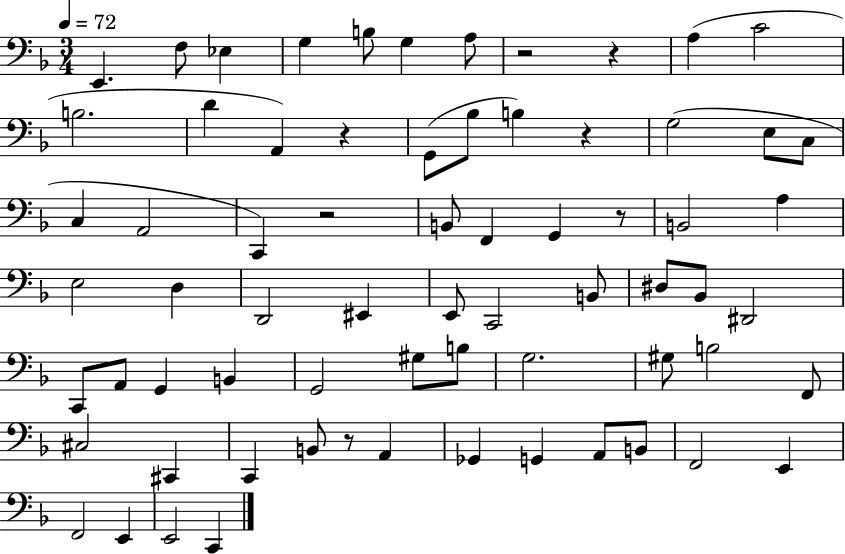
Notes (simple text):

E2/q. F3/e Eb3/q G3/q B3/e G3/q A3/e R/h R/q A3/q C4/h B3/h. D4/q A2/q R/q G2/e Bb3/e B3/q R/q G3/h E3/e C3/e C3/q A2/h C2/q R/h B2/e F2/q G2/q R/e B2/h A3/q E3/h D3/q D2/h E#2/q E2/e C2/h B2/e D#3/e Bb2/e D#2/h C2/e A2/e G2/q B2/q G2/h G#3/e B3/e G3/h. G#3/e B3/h F2/e C#3/h C#2/q C2/q B2/e R/e A2/q Gb2/q G2/q A2/e B2/e F2/h E2/q F2/h E2/q E2/h C2/q